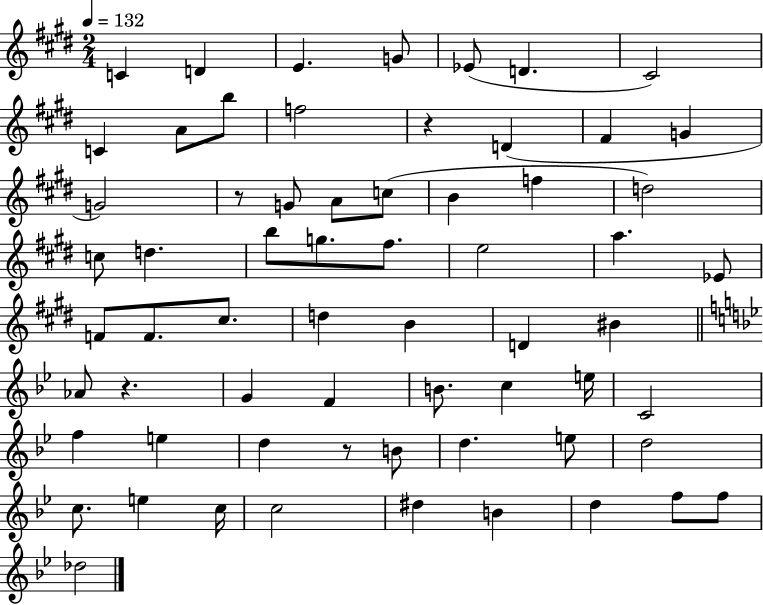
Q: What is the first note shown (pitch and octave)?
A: C4